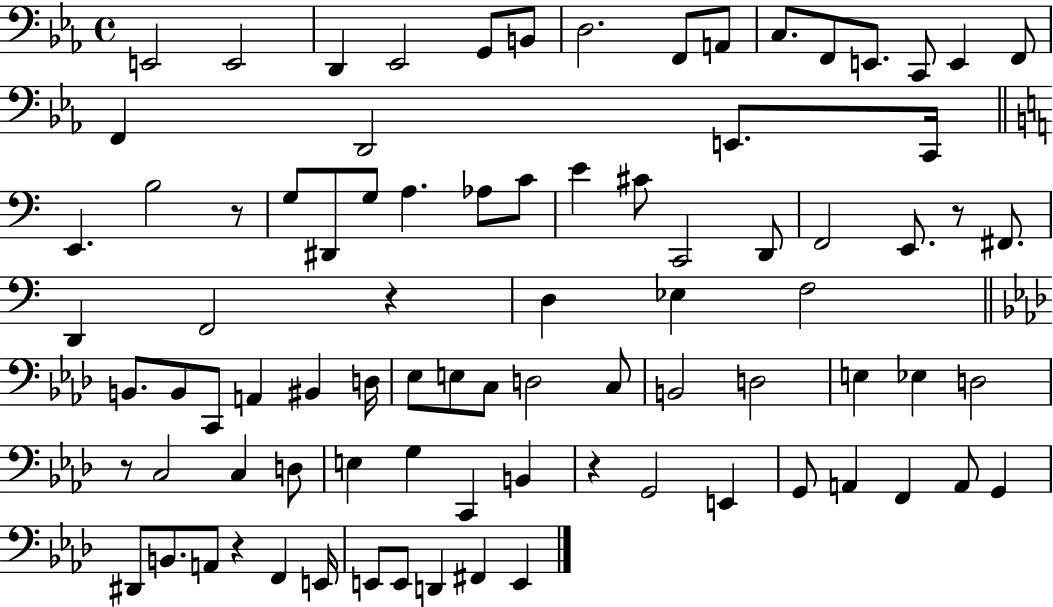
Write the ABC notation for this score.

X:1
T:
M:C
L:1/8
K:Eb clef=bass
=E,,4 =E,,4 | D,,2 E,,4 G,, =B,, | D,6 F,, =A,, | C,3/2 F,, =E,,3/2 C,, =E,,2 F,, |
F,,2 D,,4 =E,,3/2 C,,/2 ||
K:Am clef=bass
E,,3 B,4 z | G, ^D,, G, A,3 _A, C | E2 ^C =C,,4 D,, | F,,4 E,,3/2 z ^F,,3/2 |
D,,2 F,,4 z2 | D,2 _E,2 F,4 ||
K:Fm clef=bass
=B,,3/2 =B,, C,, =A,,2 ^B,,2 =D,/2 | E, =E, C, =D,4 C, | =B,,4 =D,4 | =E,2 _E,2 =D,4 |
z C,4 C,2 =D, | =E,2 G,2 C,,2 =B,,2 | z2 G,,4 =E,,2 | G,, =A,,2 F,,2 =A,, G,,2 |
^D,, =B,,3/2 =A,, z2 F,,2 =E,,/2 | =E,, =E,, =D,,2 ^F,,2 =E,,2 |]